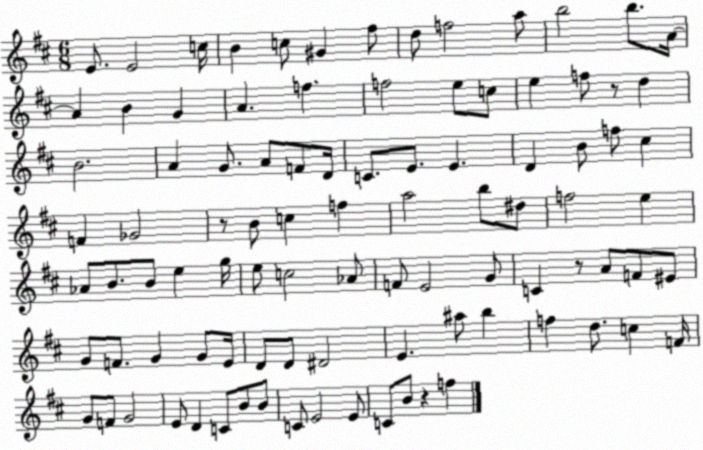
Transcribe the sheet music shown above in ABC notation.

X:1
T:
M:6/8
L:1/8
K:D
E3/2 E4 =c/2 | B2 =c ^G2 f | d =f4 a | b4 b3/2 A/2- |
A2 B2 G2 | A3 =f3 | =f4 e =c | e2 =f z d2 |
B6 | A2 G3/2 A =F D/2 | =C3/2 E3/2 E3 | D2 B =f c2 |
=F2 _G4 | z B =c2 =f2 | a4 b ^d | =f4 e2 |
_A B3/2 B e2 g/2 | e =c4 _A | =F E4 G | =C2 z A =F ^E |
G =F3/2 G2 G E/2 | D D ^D4 | E3 ^a b2 | =f2 d3/2 =c2 =F/2 |
G =F G4 | E D2 =C B B | =C E4 E | =C B z2 =f2 |]